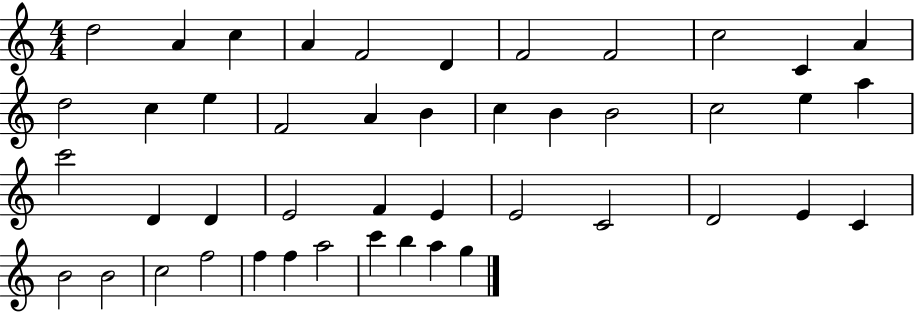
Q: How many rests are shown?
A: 0